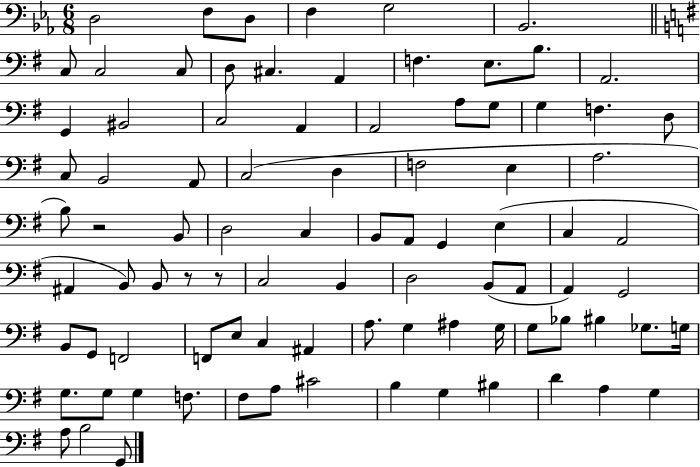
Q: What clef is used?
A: bass